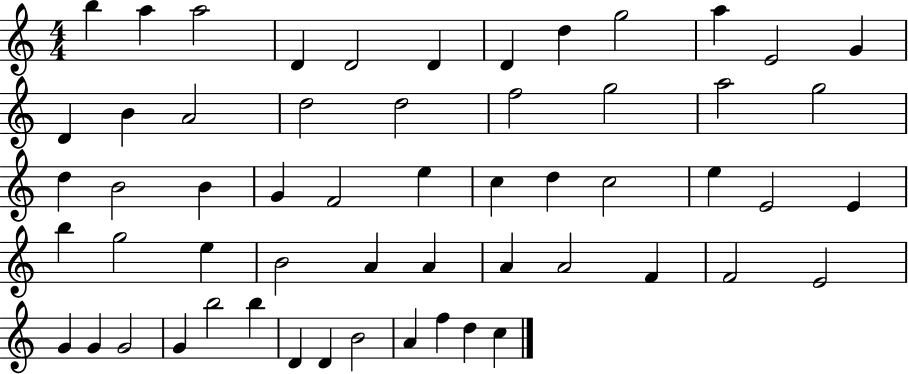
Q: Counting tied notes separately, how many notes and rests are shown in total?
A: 57